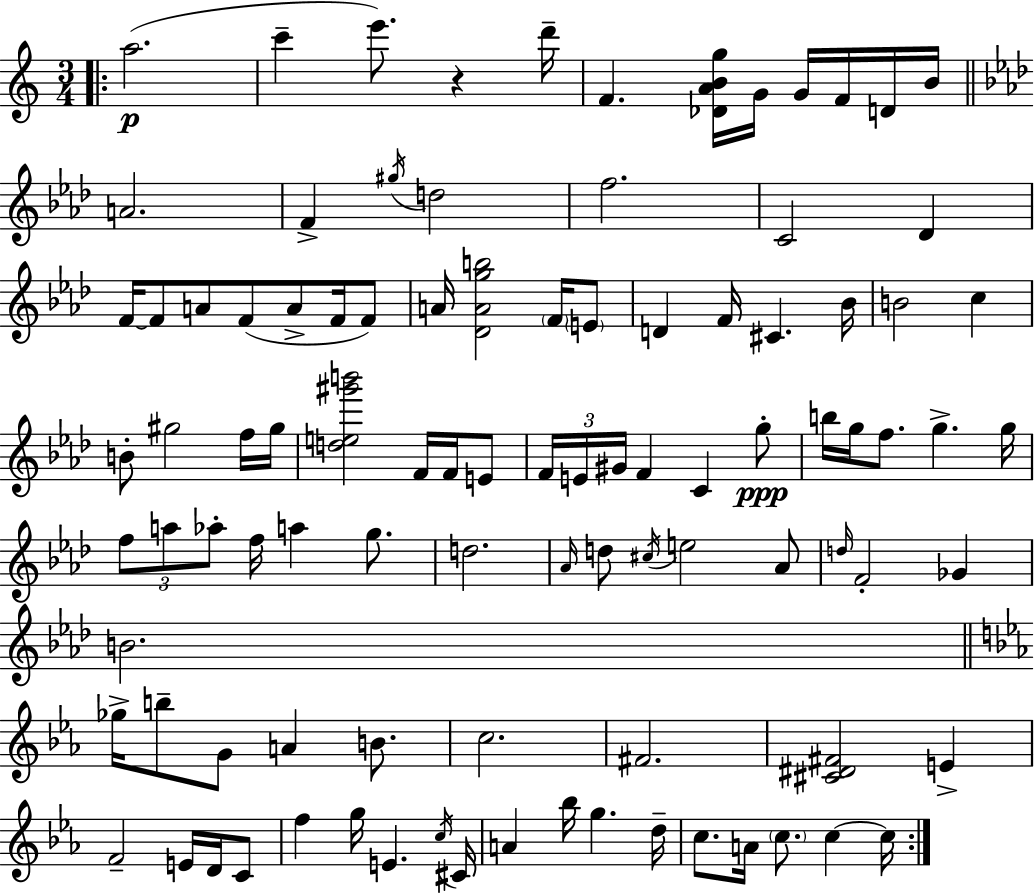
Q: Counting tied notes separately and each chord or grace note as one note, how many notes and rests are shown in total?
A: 98